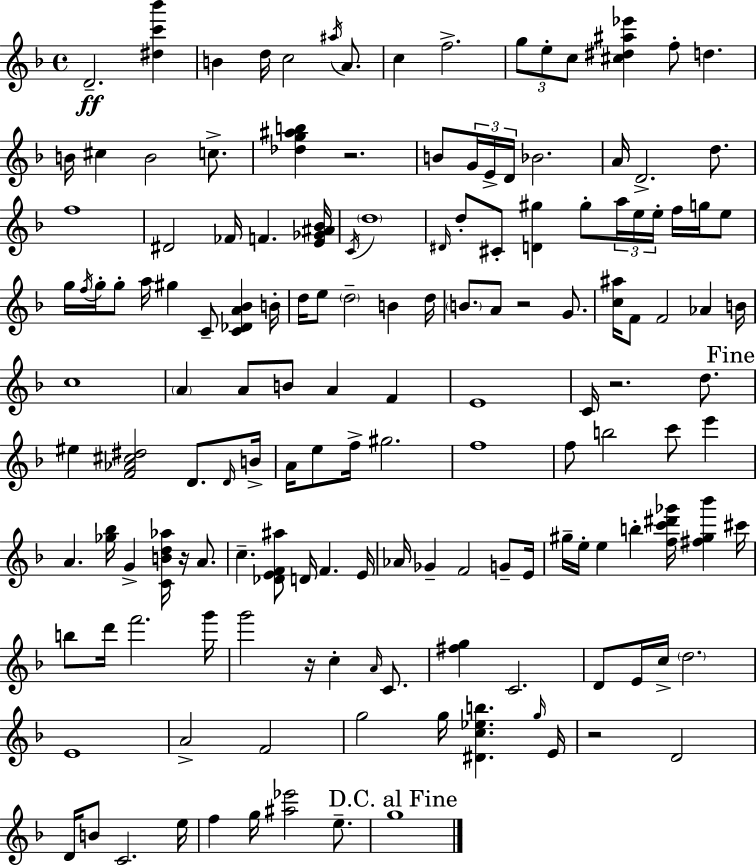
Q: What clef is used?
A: treble